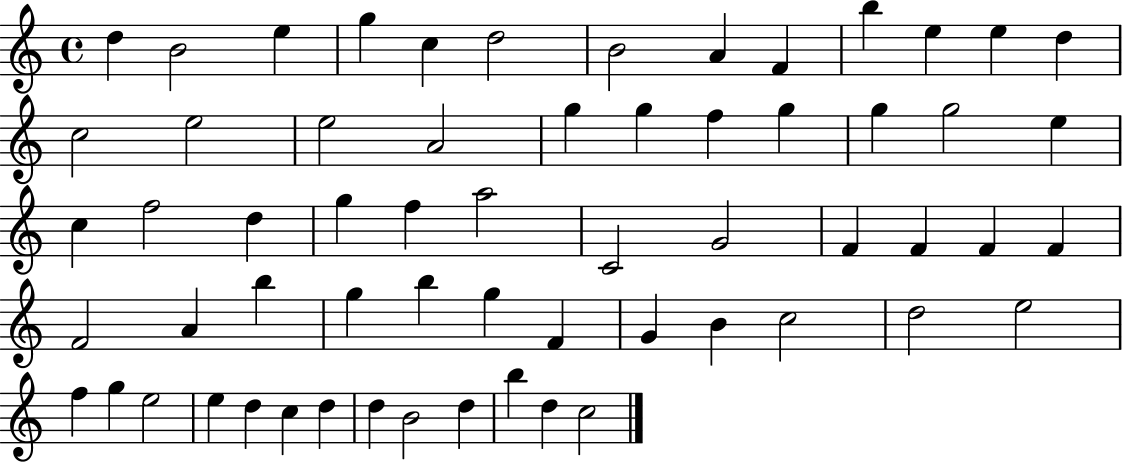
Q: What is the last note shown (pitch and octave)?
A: C5